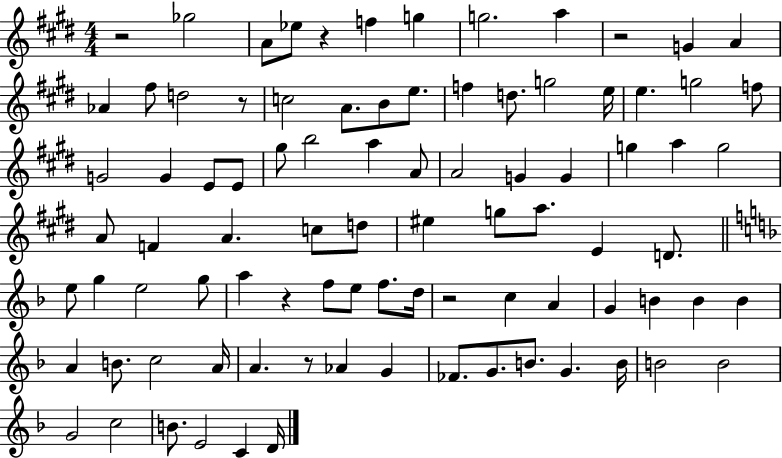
X:1
T:
M:4/4
L:1/8
K:E
z4 _g4 | A _e z2 =f2 =g2 | =g6 a2 | z4 =G2 A2 |
_A2 f =d4 z | =c4 A3/2 B e3/2 | =f2 =d3/2 =g4 e/2 | e3 =g4 =f |
=G4 =G2 E E | g b4 a2 A | A4 =G2 =G2 | =g2 a2 =g4 |
A =F2 A3 =c =d | ^e2 =g a3/2 =E2 =D3/2 ||
K:Dm
e g2 e4 g | a2 z2 f e f3/2 d/2 | z4 c2 A2 | G2 =B2 =B2 =B2 |
A2 =B3/2 c4 A/2 | A3 z _A2 G2 | _F3/2 G3/2 =B3/2 G3 =B/2 | =B4 =B4 |
G4 c4 | =B3/2 E4 C2 D/2 |]